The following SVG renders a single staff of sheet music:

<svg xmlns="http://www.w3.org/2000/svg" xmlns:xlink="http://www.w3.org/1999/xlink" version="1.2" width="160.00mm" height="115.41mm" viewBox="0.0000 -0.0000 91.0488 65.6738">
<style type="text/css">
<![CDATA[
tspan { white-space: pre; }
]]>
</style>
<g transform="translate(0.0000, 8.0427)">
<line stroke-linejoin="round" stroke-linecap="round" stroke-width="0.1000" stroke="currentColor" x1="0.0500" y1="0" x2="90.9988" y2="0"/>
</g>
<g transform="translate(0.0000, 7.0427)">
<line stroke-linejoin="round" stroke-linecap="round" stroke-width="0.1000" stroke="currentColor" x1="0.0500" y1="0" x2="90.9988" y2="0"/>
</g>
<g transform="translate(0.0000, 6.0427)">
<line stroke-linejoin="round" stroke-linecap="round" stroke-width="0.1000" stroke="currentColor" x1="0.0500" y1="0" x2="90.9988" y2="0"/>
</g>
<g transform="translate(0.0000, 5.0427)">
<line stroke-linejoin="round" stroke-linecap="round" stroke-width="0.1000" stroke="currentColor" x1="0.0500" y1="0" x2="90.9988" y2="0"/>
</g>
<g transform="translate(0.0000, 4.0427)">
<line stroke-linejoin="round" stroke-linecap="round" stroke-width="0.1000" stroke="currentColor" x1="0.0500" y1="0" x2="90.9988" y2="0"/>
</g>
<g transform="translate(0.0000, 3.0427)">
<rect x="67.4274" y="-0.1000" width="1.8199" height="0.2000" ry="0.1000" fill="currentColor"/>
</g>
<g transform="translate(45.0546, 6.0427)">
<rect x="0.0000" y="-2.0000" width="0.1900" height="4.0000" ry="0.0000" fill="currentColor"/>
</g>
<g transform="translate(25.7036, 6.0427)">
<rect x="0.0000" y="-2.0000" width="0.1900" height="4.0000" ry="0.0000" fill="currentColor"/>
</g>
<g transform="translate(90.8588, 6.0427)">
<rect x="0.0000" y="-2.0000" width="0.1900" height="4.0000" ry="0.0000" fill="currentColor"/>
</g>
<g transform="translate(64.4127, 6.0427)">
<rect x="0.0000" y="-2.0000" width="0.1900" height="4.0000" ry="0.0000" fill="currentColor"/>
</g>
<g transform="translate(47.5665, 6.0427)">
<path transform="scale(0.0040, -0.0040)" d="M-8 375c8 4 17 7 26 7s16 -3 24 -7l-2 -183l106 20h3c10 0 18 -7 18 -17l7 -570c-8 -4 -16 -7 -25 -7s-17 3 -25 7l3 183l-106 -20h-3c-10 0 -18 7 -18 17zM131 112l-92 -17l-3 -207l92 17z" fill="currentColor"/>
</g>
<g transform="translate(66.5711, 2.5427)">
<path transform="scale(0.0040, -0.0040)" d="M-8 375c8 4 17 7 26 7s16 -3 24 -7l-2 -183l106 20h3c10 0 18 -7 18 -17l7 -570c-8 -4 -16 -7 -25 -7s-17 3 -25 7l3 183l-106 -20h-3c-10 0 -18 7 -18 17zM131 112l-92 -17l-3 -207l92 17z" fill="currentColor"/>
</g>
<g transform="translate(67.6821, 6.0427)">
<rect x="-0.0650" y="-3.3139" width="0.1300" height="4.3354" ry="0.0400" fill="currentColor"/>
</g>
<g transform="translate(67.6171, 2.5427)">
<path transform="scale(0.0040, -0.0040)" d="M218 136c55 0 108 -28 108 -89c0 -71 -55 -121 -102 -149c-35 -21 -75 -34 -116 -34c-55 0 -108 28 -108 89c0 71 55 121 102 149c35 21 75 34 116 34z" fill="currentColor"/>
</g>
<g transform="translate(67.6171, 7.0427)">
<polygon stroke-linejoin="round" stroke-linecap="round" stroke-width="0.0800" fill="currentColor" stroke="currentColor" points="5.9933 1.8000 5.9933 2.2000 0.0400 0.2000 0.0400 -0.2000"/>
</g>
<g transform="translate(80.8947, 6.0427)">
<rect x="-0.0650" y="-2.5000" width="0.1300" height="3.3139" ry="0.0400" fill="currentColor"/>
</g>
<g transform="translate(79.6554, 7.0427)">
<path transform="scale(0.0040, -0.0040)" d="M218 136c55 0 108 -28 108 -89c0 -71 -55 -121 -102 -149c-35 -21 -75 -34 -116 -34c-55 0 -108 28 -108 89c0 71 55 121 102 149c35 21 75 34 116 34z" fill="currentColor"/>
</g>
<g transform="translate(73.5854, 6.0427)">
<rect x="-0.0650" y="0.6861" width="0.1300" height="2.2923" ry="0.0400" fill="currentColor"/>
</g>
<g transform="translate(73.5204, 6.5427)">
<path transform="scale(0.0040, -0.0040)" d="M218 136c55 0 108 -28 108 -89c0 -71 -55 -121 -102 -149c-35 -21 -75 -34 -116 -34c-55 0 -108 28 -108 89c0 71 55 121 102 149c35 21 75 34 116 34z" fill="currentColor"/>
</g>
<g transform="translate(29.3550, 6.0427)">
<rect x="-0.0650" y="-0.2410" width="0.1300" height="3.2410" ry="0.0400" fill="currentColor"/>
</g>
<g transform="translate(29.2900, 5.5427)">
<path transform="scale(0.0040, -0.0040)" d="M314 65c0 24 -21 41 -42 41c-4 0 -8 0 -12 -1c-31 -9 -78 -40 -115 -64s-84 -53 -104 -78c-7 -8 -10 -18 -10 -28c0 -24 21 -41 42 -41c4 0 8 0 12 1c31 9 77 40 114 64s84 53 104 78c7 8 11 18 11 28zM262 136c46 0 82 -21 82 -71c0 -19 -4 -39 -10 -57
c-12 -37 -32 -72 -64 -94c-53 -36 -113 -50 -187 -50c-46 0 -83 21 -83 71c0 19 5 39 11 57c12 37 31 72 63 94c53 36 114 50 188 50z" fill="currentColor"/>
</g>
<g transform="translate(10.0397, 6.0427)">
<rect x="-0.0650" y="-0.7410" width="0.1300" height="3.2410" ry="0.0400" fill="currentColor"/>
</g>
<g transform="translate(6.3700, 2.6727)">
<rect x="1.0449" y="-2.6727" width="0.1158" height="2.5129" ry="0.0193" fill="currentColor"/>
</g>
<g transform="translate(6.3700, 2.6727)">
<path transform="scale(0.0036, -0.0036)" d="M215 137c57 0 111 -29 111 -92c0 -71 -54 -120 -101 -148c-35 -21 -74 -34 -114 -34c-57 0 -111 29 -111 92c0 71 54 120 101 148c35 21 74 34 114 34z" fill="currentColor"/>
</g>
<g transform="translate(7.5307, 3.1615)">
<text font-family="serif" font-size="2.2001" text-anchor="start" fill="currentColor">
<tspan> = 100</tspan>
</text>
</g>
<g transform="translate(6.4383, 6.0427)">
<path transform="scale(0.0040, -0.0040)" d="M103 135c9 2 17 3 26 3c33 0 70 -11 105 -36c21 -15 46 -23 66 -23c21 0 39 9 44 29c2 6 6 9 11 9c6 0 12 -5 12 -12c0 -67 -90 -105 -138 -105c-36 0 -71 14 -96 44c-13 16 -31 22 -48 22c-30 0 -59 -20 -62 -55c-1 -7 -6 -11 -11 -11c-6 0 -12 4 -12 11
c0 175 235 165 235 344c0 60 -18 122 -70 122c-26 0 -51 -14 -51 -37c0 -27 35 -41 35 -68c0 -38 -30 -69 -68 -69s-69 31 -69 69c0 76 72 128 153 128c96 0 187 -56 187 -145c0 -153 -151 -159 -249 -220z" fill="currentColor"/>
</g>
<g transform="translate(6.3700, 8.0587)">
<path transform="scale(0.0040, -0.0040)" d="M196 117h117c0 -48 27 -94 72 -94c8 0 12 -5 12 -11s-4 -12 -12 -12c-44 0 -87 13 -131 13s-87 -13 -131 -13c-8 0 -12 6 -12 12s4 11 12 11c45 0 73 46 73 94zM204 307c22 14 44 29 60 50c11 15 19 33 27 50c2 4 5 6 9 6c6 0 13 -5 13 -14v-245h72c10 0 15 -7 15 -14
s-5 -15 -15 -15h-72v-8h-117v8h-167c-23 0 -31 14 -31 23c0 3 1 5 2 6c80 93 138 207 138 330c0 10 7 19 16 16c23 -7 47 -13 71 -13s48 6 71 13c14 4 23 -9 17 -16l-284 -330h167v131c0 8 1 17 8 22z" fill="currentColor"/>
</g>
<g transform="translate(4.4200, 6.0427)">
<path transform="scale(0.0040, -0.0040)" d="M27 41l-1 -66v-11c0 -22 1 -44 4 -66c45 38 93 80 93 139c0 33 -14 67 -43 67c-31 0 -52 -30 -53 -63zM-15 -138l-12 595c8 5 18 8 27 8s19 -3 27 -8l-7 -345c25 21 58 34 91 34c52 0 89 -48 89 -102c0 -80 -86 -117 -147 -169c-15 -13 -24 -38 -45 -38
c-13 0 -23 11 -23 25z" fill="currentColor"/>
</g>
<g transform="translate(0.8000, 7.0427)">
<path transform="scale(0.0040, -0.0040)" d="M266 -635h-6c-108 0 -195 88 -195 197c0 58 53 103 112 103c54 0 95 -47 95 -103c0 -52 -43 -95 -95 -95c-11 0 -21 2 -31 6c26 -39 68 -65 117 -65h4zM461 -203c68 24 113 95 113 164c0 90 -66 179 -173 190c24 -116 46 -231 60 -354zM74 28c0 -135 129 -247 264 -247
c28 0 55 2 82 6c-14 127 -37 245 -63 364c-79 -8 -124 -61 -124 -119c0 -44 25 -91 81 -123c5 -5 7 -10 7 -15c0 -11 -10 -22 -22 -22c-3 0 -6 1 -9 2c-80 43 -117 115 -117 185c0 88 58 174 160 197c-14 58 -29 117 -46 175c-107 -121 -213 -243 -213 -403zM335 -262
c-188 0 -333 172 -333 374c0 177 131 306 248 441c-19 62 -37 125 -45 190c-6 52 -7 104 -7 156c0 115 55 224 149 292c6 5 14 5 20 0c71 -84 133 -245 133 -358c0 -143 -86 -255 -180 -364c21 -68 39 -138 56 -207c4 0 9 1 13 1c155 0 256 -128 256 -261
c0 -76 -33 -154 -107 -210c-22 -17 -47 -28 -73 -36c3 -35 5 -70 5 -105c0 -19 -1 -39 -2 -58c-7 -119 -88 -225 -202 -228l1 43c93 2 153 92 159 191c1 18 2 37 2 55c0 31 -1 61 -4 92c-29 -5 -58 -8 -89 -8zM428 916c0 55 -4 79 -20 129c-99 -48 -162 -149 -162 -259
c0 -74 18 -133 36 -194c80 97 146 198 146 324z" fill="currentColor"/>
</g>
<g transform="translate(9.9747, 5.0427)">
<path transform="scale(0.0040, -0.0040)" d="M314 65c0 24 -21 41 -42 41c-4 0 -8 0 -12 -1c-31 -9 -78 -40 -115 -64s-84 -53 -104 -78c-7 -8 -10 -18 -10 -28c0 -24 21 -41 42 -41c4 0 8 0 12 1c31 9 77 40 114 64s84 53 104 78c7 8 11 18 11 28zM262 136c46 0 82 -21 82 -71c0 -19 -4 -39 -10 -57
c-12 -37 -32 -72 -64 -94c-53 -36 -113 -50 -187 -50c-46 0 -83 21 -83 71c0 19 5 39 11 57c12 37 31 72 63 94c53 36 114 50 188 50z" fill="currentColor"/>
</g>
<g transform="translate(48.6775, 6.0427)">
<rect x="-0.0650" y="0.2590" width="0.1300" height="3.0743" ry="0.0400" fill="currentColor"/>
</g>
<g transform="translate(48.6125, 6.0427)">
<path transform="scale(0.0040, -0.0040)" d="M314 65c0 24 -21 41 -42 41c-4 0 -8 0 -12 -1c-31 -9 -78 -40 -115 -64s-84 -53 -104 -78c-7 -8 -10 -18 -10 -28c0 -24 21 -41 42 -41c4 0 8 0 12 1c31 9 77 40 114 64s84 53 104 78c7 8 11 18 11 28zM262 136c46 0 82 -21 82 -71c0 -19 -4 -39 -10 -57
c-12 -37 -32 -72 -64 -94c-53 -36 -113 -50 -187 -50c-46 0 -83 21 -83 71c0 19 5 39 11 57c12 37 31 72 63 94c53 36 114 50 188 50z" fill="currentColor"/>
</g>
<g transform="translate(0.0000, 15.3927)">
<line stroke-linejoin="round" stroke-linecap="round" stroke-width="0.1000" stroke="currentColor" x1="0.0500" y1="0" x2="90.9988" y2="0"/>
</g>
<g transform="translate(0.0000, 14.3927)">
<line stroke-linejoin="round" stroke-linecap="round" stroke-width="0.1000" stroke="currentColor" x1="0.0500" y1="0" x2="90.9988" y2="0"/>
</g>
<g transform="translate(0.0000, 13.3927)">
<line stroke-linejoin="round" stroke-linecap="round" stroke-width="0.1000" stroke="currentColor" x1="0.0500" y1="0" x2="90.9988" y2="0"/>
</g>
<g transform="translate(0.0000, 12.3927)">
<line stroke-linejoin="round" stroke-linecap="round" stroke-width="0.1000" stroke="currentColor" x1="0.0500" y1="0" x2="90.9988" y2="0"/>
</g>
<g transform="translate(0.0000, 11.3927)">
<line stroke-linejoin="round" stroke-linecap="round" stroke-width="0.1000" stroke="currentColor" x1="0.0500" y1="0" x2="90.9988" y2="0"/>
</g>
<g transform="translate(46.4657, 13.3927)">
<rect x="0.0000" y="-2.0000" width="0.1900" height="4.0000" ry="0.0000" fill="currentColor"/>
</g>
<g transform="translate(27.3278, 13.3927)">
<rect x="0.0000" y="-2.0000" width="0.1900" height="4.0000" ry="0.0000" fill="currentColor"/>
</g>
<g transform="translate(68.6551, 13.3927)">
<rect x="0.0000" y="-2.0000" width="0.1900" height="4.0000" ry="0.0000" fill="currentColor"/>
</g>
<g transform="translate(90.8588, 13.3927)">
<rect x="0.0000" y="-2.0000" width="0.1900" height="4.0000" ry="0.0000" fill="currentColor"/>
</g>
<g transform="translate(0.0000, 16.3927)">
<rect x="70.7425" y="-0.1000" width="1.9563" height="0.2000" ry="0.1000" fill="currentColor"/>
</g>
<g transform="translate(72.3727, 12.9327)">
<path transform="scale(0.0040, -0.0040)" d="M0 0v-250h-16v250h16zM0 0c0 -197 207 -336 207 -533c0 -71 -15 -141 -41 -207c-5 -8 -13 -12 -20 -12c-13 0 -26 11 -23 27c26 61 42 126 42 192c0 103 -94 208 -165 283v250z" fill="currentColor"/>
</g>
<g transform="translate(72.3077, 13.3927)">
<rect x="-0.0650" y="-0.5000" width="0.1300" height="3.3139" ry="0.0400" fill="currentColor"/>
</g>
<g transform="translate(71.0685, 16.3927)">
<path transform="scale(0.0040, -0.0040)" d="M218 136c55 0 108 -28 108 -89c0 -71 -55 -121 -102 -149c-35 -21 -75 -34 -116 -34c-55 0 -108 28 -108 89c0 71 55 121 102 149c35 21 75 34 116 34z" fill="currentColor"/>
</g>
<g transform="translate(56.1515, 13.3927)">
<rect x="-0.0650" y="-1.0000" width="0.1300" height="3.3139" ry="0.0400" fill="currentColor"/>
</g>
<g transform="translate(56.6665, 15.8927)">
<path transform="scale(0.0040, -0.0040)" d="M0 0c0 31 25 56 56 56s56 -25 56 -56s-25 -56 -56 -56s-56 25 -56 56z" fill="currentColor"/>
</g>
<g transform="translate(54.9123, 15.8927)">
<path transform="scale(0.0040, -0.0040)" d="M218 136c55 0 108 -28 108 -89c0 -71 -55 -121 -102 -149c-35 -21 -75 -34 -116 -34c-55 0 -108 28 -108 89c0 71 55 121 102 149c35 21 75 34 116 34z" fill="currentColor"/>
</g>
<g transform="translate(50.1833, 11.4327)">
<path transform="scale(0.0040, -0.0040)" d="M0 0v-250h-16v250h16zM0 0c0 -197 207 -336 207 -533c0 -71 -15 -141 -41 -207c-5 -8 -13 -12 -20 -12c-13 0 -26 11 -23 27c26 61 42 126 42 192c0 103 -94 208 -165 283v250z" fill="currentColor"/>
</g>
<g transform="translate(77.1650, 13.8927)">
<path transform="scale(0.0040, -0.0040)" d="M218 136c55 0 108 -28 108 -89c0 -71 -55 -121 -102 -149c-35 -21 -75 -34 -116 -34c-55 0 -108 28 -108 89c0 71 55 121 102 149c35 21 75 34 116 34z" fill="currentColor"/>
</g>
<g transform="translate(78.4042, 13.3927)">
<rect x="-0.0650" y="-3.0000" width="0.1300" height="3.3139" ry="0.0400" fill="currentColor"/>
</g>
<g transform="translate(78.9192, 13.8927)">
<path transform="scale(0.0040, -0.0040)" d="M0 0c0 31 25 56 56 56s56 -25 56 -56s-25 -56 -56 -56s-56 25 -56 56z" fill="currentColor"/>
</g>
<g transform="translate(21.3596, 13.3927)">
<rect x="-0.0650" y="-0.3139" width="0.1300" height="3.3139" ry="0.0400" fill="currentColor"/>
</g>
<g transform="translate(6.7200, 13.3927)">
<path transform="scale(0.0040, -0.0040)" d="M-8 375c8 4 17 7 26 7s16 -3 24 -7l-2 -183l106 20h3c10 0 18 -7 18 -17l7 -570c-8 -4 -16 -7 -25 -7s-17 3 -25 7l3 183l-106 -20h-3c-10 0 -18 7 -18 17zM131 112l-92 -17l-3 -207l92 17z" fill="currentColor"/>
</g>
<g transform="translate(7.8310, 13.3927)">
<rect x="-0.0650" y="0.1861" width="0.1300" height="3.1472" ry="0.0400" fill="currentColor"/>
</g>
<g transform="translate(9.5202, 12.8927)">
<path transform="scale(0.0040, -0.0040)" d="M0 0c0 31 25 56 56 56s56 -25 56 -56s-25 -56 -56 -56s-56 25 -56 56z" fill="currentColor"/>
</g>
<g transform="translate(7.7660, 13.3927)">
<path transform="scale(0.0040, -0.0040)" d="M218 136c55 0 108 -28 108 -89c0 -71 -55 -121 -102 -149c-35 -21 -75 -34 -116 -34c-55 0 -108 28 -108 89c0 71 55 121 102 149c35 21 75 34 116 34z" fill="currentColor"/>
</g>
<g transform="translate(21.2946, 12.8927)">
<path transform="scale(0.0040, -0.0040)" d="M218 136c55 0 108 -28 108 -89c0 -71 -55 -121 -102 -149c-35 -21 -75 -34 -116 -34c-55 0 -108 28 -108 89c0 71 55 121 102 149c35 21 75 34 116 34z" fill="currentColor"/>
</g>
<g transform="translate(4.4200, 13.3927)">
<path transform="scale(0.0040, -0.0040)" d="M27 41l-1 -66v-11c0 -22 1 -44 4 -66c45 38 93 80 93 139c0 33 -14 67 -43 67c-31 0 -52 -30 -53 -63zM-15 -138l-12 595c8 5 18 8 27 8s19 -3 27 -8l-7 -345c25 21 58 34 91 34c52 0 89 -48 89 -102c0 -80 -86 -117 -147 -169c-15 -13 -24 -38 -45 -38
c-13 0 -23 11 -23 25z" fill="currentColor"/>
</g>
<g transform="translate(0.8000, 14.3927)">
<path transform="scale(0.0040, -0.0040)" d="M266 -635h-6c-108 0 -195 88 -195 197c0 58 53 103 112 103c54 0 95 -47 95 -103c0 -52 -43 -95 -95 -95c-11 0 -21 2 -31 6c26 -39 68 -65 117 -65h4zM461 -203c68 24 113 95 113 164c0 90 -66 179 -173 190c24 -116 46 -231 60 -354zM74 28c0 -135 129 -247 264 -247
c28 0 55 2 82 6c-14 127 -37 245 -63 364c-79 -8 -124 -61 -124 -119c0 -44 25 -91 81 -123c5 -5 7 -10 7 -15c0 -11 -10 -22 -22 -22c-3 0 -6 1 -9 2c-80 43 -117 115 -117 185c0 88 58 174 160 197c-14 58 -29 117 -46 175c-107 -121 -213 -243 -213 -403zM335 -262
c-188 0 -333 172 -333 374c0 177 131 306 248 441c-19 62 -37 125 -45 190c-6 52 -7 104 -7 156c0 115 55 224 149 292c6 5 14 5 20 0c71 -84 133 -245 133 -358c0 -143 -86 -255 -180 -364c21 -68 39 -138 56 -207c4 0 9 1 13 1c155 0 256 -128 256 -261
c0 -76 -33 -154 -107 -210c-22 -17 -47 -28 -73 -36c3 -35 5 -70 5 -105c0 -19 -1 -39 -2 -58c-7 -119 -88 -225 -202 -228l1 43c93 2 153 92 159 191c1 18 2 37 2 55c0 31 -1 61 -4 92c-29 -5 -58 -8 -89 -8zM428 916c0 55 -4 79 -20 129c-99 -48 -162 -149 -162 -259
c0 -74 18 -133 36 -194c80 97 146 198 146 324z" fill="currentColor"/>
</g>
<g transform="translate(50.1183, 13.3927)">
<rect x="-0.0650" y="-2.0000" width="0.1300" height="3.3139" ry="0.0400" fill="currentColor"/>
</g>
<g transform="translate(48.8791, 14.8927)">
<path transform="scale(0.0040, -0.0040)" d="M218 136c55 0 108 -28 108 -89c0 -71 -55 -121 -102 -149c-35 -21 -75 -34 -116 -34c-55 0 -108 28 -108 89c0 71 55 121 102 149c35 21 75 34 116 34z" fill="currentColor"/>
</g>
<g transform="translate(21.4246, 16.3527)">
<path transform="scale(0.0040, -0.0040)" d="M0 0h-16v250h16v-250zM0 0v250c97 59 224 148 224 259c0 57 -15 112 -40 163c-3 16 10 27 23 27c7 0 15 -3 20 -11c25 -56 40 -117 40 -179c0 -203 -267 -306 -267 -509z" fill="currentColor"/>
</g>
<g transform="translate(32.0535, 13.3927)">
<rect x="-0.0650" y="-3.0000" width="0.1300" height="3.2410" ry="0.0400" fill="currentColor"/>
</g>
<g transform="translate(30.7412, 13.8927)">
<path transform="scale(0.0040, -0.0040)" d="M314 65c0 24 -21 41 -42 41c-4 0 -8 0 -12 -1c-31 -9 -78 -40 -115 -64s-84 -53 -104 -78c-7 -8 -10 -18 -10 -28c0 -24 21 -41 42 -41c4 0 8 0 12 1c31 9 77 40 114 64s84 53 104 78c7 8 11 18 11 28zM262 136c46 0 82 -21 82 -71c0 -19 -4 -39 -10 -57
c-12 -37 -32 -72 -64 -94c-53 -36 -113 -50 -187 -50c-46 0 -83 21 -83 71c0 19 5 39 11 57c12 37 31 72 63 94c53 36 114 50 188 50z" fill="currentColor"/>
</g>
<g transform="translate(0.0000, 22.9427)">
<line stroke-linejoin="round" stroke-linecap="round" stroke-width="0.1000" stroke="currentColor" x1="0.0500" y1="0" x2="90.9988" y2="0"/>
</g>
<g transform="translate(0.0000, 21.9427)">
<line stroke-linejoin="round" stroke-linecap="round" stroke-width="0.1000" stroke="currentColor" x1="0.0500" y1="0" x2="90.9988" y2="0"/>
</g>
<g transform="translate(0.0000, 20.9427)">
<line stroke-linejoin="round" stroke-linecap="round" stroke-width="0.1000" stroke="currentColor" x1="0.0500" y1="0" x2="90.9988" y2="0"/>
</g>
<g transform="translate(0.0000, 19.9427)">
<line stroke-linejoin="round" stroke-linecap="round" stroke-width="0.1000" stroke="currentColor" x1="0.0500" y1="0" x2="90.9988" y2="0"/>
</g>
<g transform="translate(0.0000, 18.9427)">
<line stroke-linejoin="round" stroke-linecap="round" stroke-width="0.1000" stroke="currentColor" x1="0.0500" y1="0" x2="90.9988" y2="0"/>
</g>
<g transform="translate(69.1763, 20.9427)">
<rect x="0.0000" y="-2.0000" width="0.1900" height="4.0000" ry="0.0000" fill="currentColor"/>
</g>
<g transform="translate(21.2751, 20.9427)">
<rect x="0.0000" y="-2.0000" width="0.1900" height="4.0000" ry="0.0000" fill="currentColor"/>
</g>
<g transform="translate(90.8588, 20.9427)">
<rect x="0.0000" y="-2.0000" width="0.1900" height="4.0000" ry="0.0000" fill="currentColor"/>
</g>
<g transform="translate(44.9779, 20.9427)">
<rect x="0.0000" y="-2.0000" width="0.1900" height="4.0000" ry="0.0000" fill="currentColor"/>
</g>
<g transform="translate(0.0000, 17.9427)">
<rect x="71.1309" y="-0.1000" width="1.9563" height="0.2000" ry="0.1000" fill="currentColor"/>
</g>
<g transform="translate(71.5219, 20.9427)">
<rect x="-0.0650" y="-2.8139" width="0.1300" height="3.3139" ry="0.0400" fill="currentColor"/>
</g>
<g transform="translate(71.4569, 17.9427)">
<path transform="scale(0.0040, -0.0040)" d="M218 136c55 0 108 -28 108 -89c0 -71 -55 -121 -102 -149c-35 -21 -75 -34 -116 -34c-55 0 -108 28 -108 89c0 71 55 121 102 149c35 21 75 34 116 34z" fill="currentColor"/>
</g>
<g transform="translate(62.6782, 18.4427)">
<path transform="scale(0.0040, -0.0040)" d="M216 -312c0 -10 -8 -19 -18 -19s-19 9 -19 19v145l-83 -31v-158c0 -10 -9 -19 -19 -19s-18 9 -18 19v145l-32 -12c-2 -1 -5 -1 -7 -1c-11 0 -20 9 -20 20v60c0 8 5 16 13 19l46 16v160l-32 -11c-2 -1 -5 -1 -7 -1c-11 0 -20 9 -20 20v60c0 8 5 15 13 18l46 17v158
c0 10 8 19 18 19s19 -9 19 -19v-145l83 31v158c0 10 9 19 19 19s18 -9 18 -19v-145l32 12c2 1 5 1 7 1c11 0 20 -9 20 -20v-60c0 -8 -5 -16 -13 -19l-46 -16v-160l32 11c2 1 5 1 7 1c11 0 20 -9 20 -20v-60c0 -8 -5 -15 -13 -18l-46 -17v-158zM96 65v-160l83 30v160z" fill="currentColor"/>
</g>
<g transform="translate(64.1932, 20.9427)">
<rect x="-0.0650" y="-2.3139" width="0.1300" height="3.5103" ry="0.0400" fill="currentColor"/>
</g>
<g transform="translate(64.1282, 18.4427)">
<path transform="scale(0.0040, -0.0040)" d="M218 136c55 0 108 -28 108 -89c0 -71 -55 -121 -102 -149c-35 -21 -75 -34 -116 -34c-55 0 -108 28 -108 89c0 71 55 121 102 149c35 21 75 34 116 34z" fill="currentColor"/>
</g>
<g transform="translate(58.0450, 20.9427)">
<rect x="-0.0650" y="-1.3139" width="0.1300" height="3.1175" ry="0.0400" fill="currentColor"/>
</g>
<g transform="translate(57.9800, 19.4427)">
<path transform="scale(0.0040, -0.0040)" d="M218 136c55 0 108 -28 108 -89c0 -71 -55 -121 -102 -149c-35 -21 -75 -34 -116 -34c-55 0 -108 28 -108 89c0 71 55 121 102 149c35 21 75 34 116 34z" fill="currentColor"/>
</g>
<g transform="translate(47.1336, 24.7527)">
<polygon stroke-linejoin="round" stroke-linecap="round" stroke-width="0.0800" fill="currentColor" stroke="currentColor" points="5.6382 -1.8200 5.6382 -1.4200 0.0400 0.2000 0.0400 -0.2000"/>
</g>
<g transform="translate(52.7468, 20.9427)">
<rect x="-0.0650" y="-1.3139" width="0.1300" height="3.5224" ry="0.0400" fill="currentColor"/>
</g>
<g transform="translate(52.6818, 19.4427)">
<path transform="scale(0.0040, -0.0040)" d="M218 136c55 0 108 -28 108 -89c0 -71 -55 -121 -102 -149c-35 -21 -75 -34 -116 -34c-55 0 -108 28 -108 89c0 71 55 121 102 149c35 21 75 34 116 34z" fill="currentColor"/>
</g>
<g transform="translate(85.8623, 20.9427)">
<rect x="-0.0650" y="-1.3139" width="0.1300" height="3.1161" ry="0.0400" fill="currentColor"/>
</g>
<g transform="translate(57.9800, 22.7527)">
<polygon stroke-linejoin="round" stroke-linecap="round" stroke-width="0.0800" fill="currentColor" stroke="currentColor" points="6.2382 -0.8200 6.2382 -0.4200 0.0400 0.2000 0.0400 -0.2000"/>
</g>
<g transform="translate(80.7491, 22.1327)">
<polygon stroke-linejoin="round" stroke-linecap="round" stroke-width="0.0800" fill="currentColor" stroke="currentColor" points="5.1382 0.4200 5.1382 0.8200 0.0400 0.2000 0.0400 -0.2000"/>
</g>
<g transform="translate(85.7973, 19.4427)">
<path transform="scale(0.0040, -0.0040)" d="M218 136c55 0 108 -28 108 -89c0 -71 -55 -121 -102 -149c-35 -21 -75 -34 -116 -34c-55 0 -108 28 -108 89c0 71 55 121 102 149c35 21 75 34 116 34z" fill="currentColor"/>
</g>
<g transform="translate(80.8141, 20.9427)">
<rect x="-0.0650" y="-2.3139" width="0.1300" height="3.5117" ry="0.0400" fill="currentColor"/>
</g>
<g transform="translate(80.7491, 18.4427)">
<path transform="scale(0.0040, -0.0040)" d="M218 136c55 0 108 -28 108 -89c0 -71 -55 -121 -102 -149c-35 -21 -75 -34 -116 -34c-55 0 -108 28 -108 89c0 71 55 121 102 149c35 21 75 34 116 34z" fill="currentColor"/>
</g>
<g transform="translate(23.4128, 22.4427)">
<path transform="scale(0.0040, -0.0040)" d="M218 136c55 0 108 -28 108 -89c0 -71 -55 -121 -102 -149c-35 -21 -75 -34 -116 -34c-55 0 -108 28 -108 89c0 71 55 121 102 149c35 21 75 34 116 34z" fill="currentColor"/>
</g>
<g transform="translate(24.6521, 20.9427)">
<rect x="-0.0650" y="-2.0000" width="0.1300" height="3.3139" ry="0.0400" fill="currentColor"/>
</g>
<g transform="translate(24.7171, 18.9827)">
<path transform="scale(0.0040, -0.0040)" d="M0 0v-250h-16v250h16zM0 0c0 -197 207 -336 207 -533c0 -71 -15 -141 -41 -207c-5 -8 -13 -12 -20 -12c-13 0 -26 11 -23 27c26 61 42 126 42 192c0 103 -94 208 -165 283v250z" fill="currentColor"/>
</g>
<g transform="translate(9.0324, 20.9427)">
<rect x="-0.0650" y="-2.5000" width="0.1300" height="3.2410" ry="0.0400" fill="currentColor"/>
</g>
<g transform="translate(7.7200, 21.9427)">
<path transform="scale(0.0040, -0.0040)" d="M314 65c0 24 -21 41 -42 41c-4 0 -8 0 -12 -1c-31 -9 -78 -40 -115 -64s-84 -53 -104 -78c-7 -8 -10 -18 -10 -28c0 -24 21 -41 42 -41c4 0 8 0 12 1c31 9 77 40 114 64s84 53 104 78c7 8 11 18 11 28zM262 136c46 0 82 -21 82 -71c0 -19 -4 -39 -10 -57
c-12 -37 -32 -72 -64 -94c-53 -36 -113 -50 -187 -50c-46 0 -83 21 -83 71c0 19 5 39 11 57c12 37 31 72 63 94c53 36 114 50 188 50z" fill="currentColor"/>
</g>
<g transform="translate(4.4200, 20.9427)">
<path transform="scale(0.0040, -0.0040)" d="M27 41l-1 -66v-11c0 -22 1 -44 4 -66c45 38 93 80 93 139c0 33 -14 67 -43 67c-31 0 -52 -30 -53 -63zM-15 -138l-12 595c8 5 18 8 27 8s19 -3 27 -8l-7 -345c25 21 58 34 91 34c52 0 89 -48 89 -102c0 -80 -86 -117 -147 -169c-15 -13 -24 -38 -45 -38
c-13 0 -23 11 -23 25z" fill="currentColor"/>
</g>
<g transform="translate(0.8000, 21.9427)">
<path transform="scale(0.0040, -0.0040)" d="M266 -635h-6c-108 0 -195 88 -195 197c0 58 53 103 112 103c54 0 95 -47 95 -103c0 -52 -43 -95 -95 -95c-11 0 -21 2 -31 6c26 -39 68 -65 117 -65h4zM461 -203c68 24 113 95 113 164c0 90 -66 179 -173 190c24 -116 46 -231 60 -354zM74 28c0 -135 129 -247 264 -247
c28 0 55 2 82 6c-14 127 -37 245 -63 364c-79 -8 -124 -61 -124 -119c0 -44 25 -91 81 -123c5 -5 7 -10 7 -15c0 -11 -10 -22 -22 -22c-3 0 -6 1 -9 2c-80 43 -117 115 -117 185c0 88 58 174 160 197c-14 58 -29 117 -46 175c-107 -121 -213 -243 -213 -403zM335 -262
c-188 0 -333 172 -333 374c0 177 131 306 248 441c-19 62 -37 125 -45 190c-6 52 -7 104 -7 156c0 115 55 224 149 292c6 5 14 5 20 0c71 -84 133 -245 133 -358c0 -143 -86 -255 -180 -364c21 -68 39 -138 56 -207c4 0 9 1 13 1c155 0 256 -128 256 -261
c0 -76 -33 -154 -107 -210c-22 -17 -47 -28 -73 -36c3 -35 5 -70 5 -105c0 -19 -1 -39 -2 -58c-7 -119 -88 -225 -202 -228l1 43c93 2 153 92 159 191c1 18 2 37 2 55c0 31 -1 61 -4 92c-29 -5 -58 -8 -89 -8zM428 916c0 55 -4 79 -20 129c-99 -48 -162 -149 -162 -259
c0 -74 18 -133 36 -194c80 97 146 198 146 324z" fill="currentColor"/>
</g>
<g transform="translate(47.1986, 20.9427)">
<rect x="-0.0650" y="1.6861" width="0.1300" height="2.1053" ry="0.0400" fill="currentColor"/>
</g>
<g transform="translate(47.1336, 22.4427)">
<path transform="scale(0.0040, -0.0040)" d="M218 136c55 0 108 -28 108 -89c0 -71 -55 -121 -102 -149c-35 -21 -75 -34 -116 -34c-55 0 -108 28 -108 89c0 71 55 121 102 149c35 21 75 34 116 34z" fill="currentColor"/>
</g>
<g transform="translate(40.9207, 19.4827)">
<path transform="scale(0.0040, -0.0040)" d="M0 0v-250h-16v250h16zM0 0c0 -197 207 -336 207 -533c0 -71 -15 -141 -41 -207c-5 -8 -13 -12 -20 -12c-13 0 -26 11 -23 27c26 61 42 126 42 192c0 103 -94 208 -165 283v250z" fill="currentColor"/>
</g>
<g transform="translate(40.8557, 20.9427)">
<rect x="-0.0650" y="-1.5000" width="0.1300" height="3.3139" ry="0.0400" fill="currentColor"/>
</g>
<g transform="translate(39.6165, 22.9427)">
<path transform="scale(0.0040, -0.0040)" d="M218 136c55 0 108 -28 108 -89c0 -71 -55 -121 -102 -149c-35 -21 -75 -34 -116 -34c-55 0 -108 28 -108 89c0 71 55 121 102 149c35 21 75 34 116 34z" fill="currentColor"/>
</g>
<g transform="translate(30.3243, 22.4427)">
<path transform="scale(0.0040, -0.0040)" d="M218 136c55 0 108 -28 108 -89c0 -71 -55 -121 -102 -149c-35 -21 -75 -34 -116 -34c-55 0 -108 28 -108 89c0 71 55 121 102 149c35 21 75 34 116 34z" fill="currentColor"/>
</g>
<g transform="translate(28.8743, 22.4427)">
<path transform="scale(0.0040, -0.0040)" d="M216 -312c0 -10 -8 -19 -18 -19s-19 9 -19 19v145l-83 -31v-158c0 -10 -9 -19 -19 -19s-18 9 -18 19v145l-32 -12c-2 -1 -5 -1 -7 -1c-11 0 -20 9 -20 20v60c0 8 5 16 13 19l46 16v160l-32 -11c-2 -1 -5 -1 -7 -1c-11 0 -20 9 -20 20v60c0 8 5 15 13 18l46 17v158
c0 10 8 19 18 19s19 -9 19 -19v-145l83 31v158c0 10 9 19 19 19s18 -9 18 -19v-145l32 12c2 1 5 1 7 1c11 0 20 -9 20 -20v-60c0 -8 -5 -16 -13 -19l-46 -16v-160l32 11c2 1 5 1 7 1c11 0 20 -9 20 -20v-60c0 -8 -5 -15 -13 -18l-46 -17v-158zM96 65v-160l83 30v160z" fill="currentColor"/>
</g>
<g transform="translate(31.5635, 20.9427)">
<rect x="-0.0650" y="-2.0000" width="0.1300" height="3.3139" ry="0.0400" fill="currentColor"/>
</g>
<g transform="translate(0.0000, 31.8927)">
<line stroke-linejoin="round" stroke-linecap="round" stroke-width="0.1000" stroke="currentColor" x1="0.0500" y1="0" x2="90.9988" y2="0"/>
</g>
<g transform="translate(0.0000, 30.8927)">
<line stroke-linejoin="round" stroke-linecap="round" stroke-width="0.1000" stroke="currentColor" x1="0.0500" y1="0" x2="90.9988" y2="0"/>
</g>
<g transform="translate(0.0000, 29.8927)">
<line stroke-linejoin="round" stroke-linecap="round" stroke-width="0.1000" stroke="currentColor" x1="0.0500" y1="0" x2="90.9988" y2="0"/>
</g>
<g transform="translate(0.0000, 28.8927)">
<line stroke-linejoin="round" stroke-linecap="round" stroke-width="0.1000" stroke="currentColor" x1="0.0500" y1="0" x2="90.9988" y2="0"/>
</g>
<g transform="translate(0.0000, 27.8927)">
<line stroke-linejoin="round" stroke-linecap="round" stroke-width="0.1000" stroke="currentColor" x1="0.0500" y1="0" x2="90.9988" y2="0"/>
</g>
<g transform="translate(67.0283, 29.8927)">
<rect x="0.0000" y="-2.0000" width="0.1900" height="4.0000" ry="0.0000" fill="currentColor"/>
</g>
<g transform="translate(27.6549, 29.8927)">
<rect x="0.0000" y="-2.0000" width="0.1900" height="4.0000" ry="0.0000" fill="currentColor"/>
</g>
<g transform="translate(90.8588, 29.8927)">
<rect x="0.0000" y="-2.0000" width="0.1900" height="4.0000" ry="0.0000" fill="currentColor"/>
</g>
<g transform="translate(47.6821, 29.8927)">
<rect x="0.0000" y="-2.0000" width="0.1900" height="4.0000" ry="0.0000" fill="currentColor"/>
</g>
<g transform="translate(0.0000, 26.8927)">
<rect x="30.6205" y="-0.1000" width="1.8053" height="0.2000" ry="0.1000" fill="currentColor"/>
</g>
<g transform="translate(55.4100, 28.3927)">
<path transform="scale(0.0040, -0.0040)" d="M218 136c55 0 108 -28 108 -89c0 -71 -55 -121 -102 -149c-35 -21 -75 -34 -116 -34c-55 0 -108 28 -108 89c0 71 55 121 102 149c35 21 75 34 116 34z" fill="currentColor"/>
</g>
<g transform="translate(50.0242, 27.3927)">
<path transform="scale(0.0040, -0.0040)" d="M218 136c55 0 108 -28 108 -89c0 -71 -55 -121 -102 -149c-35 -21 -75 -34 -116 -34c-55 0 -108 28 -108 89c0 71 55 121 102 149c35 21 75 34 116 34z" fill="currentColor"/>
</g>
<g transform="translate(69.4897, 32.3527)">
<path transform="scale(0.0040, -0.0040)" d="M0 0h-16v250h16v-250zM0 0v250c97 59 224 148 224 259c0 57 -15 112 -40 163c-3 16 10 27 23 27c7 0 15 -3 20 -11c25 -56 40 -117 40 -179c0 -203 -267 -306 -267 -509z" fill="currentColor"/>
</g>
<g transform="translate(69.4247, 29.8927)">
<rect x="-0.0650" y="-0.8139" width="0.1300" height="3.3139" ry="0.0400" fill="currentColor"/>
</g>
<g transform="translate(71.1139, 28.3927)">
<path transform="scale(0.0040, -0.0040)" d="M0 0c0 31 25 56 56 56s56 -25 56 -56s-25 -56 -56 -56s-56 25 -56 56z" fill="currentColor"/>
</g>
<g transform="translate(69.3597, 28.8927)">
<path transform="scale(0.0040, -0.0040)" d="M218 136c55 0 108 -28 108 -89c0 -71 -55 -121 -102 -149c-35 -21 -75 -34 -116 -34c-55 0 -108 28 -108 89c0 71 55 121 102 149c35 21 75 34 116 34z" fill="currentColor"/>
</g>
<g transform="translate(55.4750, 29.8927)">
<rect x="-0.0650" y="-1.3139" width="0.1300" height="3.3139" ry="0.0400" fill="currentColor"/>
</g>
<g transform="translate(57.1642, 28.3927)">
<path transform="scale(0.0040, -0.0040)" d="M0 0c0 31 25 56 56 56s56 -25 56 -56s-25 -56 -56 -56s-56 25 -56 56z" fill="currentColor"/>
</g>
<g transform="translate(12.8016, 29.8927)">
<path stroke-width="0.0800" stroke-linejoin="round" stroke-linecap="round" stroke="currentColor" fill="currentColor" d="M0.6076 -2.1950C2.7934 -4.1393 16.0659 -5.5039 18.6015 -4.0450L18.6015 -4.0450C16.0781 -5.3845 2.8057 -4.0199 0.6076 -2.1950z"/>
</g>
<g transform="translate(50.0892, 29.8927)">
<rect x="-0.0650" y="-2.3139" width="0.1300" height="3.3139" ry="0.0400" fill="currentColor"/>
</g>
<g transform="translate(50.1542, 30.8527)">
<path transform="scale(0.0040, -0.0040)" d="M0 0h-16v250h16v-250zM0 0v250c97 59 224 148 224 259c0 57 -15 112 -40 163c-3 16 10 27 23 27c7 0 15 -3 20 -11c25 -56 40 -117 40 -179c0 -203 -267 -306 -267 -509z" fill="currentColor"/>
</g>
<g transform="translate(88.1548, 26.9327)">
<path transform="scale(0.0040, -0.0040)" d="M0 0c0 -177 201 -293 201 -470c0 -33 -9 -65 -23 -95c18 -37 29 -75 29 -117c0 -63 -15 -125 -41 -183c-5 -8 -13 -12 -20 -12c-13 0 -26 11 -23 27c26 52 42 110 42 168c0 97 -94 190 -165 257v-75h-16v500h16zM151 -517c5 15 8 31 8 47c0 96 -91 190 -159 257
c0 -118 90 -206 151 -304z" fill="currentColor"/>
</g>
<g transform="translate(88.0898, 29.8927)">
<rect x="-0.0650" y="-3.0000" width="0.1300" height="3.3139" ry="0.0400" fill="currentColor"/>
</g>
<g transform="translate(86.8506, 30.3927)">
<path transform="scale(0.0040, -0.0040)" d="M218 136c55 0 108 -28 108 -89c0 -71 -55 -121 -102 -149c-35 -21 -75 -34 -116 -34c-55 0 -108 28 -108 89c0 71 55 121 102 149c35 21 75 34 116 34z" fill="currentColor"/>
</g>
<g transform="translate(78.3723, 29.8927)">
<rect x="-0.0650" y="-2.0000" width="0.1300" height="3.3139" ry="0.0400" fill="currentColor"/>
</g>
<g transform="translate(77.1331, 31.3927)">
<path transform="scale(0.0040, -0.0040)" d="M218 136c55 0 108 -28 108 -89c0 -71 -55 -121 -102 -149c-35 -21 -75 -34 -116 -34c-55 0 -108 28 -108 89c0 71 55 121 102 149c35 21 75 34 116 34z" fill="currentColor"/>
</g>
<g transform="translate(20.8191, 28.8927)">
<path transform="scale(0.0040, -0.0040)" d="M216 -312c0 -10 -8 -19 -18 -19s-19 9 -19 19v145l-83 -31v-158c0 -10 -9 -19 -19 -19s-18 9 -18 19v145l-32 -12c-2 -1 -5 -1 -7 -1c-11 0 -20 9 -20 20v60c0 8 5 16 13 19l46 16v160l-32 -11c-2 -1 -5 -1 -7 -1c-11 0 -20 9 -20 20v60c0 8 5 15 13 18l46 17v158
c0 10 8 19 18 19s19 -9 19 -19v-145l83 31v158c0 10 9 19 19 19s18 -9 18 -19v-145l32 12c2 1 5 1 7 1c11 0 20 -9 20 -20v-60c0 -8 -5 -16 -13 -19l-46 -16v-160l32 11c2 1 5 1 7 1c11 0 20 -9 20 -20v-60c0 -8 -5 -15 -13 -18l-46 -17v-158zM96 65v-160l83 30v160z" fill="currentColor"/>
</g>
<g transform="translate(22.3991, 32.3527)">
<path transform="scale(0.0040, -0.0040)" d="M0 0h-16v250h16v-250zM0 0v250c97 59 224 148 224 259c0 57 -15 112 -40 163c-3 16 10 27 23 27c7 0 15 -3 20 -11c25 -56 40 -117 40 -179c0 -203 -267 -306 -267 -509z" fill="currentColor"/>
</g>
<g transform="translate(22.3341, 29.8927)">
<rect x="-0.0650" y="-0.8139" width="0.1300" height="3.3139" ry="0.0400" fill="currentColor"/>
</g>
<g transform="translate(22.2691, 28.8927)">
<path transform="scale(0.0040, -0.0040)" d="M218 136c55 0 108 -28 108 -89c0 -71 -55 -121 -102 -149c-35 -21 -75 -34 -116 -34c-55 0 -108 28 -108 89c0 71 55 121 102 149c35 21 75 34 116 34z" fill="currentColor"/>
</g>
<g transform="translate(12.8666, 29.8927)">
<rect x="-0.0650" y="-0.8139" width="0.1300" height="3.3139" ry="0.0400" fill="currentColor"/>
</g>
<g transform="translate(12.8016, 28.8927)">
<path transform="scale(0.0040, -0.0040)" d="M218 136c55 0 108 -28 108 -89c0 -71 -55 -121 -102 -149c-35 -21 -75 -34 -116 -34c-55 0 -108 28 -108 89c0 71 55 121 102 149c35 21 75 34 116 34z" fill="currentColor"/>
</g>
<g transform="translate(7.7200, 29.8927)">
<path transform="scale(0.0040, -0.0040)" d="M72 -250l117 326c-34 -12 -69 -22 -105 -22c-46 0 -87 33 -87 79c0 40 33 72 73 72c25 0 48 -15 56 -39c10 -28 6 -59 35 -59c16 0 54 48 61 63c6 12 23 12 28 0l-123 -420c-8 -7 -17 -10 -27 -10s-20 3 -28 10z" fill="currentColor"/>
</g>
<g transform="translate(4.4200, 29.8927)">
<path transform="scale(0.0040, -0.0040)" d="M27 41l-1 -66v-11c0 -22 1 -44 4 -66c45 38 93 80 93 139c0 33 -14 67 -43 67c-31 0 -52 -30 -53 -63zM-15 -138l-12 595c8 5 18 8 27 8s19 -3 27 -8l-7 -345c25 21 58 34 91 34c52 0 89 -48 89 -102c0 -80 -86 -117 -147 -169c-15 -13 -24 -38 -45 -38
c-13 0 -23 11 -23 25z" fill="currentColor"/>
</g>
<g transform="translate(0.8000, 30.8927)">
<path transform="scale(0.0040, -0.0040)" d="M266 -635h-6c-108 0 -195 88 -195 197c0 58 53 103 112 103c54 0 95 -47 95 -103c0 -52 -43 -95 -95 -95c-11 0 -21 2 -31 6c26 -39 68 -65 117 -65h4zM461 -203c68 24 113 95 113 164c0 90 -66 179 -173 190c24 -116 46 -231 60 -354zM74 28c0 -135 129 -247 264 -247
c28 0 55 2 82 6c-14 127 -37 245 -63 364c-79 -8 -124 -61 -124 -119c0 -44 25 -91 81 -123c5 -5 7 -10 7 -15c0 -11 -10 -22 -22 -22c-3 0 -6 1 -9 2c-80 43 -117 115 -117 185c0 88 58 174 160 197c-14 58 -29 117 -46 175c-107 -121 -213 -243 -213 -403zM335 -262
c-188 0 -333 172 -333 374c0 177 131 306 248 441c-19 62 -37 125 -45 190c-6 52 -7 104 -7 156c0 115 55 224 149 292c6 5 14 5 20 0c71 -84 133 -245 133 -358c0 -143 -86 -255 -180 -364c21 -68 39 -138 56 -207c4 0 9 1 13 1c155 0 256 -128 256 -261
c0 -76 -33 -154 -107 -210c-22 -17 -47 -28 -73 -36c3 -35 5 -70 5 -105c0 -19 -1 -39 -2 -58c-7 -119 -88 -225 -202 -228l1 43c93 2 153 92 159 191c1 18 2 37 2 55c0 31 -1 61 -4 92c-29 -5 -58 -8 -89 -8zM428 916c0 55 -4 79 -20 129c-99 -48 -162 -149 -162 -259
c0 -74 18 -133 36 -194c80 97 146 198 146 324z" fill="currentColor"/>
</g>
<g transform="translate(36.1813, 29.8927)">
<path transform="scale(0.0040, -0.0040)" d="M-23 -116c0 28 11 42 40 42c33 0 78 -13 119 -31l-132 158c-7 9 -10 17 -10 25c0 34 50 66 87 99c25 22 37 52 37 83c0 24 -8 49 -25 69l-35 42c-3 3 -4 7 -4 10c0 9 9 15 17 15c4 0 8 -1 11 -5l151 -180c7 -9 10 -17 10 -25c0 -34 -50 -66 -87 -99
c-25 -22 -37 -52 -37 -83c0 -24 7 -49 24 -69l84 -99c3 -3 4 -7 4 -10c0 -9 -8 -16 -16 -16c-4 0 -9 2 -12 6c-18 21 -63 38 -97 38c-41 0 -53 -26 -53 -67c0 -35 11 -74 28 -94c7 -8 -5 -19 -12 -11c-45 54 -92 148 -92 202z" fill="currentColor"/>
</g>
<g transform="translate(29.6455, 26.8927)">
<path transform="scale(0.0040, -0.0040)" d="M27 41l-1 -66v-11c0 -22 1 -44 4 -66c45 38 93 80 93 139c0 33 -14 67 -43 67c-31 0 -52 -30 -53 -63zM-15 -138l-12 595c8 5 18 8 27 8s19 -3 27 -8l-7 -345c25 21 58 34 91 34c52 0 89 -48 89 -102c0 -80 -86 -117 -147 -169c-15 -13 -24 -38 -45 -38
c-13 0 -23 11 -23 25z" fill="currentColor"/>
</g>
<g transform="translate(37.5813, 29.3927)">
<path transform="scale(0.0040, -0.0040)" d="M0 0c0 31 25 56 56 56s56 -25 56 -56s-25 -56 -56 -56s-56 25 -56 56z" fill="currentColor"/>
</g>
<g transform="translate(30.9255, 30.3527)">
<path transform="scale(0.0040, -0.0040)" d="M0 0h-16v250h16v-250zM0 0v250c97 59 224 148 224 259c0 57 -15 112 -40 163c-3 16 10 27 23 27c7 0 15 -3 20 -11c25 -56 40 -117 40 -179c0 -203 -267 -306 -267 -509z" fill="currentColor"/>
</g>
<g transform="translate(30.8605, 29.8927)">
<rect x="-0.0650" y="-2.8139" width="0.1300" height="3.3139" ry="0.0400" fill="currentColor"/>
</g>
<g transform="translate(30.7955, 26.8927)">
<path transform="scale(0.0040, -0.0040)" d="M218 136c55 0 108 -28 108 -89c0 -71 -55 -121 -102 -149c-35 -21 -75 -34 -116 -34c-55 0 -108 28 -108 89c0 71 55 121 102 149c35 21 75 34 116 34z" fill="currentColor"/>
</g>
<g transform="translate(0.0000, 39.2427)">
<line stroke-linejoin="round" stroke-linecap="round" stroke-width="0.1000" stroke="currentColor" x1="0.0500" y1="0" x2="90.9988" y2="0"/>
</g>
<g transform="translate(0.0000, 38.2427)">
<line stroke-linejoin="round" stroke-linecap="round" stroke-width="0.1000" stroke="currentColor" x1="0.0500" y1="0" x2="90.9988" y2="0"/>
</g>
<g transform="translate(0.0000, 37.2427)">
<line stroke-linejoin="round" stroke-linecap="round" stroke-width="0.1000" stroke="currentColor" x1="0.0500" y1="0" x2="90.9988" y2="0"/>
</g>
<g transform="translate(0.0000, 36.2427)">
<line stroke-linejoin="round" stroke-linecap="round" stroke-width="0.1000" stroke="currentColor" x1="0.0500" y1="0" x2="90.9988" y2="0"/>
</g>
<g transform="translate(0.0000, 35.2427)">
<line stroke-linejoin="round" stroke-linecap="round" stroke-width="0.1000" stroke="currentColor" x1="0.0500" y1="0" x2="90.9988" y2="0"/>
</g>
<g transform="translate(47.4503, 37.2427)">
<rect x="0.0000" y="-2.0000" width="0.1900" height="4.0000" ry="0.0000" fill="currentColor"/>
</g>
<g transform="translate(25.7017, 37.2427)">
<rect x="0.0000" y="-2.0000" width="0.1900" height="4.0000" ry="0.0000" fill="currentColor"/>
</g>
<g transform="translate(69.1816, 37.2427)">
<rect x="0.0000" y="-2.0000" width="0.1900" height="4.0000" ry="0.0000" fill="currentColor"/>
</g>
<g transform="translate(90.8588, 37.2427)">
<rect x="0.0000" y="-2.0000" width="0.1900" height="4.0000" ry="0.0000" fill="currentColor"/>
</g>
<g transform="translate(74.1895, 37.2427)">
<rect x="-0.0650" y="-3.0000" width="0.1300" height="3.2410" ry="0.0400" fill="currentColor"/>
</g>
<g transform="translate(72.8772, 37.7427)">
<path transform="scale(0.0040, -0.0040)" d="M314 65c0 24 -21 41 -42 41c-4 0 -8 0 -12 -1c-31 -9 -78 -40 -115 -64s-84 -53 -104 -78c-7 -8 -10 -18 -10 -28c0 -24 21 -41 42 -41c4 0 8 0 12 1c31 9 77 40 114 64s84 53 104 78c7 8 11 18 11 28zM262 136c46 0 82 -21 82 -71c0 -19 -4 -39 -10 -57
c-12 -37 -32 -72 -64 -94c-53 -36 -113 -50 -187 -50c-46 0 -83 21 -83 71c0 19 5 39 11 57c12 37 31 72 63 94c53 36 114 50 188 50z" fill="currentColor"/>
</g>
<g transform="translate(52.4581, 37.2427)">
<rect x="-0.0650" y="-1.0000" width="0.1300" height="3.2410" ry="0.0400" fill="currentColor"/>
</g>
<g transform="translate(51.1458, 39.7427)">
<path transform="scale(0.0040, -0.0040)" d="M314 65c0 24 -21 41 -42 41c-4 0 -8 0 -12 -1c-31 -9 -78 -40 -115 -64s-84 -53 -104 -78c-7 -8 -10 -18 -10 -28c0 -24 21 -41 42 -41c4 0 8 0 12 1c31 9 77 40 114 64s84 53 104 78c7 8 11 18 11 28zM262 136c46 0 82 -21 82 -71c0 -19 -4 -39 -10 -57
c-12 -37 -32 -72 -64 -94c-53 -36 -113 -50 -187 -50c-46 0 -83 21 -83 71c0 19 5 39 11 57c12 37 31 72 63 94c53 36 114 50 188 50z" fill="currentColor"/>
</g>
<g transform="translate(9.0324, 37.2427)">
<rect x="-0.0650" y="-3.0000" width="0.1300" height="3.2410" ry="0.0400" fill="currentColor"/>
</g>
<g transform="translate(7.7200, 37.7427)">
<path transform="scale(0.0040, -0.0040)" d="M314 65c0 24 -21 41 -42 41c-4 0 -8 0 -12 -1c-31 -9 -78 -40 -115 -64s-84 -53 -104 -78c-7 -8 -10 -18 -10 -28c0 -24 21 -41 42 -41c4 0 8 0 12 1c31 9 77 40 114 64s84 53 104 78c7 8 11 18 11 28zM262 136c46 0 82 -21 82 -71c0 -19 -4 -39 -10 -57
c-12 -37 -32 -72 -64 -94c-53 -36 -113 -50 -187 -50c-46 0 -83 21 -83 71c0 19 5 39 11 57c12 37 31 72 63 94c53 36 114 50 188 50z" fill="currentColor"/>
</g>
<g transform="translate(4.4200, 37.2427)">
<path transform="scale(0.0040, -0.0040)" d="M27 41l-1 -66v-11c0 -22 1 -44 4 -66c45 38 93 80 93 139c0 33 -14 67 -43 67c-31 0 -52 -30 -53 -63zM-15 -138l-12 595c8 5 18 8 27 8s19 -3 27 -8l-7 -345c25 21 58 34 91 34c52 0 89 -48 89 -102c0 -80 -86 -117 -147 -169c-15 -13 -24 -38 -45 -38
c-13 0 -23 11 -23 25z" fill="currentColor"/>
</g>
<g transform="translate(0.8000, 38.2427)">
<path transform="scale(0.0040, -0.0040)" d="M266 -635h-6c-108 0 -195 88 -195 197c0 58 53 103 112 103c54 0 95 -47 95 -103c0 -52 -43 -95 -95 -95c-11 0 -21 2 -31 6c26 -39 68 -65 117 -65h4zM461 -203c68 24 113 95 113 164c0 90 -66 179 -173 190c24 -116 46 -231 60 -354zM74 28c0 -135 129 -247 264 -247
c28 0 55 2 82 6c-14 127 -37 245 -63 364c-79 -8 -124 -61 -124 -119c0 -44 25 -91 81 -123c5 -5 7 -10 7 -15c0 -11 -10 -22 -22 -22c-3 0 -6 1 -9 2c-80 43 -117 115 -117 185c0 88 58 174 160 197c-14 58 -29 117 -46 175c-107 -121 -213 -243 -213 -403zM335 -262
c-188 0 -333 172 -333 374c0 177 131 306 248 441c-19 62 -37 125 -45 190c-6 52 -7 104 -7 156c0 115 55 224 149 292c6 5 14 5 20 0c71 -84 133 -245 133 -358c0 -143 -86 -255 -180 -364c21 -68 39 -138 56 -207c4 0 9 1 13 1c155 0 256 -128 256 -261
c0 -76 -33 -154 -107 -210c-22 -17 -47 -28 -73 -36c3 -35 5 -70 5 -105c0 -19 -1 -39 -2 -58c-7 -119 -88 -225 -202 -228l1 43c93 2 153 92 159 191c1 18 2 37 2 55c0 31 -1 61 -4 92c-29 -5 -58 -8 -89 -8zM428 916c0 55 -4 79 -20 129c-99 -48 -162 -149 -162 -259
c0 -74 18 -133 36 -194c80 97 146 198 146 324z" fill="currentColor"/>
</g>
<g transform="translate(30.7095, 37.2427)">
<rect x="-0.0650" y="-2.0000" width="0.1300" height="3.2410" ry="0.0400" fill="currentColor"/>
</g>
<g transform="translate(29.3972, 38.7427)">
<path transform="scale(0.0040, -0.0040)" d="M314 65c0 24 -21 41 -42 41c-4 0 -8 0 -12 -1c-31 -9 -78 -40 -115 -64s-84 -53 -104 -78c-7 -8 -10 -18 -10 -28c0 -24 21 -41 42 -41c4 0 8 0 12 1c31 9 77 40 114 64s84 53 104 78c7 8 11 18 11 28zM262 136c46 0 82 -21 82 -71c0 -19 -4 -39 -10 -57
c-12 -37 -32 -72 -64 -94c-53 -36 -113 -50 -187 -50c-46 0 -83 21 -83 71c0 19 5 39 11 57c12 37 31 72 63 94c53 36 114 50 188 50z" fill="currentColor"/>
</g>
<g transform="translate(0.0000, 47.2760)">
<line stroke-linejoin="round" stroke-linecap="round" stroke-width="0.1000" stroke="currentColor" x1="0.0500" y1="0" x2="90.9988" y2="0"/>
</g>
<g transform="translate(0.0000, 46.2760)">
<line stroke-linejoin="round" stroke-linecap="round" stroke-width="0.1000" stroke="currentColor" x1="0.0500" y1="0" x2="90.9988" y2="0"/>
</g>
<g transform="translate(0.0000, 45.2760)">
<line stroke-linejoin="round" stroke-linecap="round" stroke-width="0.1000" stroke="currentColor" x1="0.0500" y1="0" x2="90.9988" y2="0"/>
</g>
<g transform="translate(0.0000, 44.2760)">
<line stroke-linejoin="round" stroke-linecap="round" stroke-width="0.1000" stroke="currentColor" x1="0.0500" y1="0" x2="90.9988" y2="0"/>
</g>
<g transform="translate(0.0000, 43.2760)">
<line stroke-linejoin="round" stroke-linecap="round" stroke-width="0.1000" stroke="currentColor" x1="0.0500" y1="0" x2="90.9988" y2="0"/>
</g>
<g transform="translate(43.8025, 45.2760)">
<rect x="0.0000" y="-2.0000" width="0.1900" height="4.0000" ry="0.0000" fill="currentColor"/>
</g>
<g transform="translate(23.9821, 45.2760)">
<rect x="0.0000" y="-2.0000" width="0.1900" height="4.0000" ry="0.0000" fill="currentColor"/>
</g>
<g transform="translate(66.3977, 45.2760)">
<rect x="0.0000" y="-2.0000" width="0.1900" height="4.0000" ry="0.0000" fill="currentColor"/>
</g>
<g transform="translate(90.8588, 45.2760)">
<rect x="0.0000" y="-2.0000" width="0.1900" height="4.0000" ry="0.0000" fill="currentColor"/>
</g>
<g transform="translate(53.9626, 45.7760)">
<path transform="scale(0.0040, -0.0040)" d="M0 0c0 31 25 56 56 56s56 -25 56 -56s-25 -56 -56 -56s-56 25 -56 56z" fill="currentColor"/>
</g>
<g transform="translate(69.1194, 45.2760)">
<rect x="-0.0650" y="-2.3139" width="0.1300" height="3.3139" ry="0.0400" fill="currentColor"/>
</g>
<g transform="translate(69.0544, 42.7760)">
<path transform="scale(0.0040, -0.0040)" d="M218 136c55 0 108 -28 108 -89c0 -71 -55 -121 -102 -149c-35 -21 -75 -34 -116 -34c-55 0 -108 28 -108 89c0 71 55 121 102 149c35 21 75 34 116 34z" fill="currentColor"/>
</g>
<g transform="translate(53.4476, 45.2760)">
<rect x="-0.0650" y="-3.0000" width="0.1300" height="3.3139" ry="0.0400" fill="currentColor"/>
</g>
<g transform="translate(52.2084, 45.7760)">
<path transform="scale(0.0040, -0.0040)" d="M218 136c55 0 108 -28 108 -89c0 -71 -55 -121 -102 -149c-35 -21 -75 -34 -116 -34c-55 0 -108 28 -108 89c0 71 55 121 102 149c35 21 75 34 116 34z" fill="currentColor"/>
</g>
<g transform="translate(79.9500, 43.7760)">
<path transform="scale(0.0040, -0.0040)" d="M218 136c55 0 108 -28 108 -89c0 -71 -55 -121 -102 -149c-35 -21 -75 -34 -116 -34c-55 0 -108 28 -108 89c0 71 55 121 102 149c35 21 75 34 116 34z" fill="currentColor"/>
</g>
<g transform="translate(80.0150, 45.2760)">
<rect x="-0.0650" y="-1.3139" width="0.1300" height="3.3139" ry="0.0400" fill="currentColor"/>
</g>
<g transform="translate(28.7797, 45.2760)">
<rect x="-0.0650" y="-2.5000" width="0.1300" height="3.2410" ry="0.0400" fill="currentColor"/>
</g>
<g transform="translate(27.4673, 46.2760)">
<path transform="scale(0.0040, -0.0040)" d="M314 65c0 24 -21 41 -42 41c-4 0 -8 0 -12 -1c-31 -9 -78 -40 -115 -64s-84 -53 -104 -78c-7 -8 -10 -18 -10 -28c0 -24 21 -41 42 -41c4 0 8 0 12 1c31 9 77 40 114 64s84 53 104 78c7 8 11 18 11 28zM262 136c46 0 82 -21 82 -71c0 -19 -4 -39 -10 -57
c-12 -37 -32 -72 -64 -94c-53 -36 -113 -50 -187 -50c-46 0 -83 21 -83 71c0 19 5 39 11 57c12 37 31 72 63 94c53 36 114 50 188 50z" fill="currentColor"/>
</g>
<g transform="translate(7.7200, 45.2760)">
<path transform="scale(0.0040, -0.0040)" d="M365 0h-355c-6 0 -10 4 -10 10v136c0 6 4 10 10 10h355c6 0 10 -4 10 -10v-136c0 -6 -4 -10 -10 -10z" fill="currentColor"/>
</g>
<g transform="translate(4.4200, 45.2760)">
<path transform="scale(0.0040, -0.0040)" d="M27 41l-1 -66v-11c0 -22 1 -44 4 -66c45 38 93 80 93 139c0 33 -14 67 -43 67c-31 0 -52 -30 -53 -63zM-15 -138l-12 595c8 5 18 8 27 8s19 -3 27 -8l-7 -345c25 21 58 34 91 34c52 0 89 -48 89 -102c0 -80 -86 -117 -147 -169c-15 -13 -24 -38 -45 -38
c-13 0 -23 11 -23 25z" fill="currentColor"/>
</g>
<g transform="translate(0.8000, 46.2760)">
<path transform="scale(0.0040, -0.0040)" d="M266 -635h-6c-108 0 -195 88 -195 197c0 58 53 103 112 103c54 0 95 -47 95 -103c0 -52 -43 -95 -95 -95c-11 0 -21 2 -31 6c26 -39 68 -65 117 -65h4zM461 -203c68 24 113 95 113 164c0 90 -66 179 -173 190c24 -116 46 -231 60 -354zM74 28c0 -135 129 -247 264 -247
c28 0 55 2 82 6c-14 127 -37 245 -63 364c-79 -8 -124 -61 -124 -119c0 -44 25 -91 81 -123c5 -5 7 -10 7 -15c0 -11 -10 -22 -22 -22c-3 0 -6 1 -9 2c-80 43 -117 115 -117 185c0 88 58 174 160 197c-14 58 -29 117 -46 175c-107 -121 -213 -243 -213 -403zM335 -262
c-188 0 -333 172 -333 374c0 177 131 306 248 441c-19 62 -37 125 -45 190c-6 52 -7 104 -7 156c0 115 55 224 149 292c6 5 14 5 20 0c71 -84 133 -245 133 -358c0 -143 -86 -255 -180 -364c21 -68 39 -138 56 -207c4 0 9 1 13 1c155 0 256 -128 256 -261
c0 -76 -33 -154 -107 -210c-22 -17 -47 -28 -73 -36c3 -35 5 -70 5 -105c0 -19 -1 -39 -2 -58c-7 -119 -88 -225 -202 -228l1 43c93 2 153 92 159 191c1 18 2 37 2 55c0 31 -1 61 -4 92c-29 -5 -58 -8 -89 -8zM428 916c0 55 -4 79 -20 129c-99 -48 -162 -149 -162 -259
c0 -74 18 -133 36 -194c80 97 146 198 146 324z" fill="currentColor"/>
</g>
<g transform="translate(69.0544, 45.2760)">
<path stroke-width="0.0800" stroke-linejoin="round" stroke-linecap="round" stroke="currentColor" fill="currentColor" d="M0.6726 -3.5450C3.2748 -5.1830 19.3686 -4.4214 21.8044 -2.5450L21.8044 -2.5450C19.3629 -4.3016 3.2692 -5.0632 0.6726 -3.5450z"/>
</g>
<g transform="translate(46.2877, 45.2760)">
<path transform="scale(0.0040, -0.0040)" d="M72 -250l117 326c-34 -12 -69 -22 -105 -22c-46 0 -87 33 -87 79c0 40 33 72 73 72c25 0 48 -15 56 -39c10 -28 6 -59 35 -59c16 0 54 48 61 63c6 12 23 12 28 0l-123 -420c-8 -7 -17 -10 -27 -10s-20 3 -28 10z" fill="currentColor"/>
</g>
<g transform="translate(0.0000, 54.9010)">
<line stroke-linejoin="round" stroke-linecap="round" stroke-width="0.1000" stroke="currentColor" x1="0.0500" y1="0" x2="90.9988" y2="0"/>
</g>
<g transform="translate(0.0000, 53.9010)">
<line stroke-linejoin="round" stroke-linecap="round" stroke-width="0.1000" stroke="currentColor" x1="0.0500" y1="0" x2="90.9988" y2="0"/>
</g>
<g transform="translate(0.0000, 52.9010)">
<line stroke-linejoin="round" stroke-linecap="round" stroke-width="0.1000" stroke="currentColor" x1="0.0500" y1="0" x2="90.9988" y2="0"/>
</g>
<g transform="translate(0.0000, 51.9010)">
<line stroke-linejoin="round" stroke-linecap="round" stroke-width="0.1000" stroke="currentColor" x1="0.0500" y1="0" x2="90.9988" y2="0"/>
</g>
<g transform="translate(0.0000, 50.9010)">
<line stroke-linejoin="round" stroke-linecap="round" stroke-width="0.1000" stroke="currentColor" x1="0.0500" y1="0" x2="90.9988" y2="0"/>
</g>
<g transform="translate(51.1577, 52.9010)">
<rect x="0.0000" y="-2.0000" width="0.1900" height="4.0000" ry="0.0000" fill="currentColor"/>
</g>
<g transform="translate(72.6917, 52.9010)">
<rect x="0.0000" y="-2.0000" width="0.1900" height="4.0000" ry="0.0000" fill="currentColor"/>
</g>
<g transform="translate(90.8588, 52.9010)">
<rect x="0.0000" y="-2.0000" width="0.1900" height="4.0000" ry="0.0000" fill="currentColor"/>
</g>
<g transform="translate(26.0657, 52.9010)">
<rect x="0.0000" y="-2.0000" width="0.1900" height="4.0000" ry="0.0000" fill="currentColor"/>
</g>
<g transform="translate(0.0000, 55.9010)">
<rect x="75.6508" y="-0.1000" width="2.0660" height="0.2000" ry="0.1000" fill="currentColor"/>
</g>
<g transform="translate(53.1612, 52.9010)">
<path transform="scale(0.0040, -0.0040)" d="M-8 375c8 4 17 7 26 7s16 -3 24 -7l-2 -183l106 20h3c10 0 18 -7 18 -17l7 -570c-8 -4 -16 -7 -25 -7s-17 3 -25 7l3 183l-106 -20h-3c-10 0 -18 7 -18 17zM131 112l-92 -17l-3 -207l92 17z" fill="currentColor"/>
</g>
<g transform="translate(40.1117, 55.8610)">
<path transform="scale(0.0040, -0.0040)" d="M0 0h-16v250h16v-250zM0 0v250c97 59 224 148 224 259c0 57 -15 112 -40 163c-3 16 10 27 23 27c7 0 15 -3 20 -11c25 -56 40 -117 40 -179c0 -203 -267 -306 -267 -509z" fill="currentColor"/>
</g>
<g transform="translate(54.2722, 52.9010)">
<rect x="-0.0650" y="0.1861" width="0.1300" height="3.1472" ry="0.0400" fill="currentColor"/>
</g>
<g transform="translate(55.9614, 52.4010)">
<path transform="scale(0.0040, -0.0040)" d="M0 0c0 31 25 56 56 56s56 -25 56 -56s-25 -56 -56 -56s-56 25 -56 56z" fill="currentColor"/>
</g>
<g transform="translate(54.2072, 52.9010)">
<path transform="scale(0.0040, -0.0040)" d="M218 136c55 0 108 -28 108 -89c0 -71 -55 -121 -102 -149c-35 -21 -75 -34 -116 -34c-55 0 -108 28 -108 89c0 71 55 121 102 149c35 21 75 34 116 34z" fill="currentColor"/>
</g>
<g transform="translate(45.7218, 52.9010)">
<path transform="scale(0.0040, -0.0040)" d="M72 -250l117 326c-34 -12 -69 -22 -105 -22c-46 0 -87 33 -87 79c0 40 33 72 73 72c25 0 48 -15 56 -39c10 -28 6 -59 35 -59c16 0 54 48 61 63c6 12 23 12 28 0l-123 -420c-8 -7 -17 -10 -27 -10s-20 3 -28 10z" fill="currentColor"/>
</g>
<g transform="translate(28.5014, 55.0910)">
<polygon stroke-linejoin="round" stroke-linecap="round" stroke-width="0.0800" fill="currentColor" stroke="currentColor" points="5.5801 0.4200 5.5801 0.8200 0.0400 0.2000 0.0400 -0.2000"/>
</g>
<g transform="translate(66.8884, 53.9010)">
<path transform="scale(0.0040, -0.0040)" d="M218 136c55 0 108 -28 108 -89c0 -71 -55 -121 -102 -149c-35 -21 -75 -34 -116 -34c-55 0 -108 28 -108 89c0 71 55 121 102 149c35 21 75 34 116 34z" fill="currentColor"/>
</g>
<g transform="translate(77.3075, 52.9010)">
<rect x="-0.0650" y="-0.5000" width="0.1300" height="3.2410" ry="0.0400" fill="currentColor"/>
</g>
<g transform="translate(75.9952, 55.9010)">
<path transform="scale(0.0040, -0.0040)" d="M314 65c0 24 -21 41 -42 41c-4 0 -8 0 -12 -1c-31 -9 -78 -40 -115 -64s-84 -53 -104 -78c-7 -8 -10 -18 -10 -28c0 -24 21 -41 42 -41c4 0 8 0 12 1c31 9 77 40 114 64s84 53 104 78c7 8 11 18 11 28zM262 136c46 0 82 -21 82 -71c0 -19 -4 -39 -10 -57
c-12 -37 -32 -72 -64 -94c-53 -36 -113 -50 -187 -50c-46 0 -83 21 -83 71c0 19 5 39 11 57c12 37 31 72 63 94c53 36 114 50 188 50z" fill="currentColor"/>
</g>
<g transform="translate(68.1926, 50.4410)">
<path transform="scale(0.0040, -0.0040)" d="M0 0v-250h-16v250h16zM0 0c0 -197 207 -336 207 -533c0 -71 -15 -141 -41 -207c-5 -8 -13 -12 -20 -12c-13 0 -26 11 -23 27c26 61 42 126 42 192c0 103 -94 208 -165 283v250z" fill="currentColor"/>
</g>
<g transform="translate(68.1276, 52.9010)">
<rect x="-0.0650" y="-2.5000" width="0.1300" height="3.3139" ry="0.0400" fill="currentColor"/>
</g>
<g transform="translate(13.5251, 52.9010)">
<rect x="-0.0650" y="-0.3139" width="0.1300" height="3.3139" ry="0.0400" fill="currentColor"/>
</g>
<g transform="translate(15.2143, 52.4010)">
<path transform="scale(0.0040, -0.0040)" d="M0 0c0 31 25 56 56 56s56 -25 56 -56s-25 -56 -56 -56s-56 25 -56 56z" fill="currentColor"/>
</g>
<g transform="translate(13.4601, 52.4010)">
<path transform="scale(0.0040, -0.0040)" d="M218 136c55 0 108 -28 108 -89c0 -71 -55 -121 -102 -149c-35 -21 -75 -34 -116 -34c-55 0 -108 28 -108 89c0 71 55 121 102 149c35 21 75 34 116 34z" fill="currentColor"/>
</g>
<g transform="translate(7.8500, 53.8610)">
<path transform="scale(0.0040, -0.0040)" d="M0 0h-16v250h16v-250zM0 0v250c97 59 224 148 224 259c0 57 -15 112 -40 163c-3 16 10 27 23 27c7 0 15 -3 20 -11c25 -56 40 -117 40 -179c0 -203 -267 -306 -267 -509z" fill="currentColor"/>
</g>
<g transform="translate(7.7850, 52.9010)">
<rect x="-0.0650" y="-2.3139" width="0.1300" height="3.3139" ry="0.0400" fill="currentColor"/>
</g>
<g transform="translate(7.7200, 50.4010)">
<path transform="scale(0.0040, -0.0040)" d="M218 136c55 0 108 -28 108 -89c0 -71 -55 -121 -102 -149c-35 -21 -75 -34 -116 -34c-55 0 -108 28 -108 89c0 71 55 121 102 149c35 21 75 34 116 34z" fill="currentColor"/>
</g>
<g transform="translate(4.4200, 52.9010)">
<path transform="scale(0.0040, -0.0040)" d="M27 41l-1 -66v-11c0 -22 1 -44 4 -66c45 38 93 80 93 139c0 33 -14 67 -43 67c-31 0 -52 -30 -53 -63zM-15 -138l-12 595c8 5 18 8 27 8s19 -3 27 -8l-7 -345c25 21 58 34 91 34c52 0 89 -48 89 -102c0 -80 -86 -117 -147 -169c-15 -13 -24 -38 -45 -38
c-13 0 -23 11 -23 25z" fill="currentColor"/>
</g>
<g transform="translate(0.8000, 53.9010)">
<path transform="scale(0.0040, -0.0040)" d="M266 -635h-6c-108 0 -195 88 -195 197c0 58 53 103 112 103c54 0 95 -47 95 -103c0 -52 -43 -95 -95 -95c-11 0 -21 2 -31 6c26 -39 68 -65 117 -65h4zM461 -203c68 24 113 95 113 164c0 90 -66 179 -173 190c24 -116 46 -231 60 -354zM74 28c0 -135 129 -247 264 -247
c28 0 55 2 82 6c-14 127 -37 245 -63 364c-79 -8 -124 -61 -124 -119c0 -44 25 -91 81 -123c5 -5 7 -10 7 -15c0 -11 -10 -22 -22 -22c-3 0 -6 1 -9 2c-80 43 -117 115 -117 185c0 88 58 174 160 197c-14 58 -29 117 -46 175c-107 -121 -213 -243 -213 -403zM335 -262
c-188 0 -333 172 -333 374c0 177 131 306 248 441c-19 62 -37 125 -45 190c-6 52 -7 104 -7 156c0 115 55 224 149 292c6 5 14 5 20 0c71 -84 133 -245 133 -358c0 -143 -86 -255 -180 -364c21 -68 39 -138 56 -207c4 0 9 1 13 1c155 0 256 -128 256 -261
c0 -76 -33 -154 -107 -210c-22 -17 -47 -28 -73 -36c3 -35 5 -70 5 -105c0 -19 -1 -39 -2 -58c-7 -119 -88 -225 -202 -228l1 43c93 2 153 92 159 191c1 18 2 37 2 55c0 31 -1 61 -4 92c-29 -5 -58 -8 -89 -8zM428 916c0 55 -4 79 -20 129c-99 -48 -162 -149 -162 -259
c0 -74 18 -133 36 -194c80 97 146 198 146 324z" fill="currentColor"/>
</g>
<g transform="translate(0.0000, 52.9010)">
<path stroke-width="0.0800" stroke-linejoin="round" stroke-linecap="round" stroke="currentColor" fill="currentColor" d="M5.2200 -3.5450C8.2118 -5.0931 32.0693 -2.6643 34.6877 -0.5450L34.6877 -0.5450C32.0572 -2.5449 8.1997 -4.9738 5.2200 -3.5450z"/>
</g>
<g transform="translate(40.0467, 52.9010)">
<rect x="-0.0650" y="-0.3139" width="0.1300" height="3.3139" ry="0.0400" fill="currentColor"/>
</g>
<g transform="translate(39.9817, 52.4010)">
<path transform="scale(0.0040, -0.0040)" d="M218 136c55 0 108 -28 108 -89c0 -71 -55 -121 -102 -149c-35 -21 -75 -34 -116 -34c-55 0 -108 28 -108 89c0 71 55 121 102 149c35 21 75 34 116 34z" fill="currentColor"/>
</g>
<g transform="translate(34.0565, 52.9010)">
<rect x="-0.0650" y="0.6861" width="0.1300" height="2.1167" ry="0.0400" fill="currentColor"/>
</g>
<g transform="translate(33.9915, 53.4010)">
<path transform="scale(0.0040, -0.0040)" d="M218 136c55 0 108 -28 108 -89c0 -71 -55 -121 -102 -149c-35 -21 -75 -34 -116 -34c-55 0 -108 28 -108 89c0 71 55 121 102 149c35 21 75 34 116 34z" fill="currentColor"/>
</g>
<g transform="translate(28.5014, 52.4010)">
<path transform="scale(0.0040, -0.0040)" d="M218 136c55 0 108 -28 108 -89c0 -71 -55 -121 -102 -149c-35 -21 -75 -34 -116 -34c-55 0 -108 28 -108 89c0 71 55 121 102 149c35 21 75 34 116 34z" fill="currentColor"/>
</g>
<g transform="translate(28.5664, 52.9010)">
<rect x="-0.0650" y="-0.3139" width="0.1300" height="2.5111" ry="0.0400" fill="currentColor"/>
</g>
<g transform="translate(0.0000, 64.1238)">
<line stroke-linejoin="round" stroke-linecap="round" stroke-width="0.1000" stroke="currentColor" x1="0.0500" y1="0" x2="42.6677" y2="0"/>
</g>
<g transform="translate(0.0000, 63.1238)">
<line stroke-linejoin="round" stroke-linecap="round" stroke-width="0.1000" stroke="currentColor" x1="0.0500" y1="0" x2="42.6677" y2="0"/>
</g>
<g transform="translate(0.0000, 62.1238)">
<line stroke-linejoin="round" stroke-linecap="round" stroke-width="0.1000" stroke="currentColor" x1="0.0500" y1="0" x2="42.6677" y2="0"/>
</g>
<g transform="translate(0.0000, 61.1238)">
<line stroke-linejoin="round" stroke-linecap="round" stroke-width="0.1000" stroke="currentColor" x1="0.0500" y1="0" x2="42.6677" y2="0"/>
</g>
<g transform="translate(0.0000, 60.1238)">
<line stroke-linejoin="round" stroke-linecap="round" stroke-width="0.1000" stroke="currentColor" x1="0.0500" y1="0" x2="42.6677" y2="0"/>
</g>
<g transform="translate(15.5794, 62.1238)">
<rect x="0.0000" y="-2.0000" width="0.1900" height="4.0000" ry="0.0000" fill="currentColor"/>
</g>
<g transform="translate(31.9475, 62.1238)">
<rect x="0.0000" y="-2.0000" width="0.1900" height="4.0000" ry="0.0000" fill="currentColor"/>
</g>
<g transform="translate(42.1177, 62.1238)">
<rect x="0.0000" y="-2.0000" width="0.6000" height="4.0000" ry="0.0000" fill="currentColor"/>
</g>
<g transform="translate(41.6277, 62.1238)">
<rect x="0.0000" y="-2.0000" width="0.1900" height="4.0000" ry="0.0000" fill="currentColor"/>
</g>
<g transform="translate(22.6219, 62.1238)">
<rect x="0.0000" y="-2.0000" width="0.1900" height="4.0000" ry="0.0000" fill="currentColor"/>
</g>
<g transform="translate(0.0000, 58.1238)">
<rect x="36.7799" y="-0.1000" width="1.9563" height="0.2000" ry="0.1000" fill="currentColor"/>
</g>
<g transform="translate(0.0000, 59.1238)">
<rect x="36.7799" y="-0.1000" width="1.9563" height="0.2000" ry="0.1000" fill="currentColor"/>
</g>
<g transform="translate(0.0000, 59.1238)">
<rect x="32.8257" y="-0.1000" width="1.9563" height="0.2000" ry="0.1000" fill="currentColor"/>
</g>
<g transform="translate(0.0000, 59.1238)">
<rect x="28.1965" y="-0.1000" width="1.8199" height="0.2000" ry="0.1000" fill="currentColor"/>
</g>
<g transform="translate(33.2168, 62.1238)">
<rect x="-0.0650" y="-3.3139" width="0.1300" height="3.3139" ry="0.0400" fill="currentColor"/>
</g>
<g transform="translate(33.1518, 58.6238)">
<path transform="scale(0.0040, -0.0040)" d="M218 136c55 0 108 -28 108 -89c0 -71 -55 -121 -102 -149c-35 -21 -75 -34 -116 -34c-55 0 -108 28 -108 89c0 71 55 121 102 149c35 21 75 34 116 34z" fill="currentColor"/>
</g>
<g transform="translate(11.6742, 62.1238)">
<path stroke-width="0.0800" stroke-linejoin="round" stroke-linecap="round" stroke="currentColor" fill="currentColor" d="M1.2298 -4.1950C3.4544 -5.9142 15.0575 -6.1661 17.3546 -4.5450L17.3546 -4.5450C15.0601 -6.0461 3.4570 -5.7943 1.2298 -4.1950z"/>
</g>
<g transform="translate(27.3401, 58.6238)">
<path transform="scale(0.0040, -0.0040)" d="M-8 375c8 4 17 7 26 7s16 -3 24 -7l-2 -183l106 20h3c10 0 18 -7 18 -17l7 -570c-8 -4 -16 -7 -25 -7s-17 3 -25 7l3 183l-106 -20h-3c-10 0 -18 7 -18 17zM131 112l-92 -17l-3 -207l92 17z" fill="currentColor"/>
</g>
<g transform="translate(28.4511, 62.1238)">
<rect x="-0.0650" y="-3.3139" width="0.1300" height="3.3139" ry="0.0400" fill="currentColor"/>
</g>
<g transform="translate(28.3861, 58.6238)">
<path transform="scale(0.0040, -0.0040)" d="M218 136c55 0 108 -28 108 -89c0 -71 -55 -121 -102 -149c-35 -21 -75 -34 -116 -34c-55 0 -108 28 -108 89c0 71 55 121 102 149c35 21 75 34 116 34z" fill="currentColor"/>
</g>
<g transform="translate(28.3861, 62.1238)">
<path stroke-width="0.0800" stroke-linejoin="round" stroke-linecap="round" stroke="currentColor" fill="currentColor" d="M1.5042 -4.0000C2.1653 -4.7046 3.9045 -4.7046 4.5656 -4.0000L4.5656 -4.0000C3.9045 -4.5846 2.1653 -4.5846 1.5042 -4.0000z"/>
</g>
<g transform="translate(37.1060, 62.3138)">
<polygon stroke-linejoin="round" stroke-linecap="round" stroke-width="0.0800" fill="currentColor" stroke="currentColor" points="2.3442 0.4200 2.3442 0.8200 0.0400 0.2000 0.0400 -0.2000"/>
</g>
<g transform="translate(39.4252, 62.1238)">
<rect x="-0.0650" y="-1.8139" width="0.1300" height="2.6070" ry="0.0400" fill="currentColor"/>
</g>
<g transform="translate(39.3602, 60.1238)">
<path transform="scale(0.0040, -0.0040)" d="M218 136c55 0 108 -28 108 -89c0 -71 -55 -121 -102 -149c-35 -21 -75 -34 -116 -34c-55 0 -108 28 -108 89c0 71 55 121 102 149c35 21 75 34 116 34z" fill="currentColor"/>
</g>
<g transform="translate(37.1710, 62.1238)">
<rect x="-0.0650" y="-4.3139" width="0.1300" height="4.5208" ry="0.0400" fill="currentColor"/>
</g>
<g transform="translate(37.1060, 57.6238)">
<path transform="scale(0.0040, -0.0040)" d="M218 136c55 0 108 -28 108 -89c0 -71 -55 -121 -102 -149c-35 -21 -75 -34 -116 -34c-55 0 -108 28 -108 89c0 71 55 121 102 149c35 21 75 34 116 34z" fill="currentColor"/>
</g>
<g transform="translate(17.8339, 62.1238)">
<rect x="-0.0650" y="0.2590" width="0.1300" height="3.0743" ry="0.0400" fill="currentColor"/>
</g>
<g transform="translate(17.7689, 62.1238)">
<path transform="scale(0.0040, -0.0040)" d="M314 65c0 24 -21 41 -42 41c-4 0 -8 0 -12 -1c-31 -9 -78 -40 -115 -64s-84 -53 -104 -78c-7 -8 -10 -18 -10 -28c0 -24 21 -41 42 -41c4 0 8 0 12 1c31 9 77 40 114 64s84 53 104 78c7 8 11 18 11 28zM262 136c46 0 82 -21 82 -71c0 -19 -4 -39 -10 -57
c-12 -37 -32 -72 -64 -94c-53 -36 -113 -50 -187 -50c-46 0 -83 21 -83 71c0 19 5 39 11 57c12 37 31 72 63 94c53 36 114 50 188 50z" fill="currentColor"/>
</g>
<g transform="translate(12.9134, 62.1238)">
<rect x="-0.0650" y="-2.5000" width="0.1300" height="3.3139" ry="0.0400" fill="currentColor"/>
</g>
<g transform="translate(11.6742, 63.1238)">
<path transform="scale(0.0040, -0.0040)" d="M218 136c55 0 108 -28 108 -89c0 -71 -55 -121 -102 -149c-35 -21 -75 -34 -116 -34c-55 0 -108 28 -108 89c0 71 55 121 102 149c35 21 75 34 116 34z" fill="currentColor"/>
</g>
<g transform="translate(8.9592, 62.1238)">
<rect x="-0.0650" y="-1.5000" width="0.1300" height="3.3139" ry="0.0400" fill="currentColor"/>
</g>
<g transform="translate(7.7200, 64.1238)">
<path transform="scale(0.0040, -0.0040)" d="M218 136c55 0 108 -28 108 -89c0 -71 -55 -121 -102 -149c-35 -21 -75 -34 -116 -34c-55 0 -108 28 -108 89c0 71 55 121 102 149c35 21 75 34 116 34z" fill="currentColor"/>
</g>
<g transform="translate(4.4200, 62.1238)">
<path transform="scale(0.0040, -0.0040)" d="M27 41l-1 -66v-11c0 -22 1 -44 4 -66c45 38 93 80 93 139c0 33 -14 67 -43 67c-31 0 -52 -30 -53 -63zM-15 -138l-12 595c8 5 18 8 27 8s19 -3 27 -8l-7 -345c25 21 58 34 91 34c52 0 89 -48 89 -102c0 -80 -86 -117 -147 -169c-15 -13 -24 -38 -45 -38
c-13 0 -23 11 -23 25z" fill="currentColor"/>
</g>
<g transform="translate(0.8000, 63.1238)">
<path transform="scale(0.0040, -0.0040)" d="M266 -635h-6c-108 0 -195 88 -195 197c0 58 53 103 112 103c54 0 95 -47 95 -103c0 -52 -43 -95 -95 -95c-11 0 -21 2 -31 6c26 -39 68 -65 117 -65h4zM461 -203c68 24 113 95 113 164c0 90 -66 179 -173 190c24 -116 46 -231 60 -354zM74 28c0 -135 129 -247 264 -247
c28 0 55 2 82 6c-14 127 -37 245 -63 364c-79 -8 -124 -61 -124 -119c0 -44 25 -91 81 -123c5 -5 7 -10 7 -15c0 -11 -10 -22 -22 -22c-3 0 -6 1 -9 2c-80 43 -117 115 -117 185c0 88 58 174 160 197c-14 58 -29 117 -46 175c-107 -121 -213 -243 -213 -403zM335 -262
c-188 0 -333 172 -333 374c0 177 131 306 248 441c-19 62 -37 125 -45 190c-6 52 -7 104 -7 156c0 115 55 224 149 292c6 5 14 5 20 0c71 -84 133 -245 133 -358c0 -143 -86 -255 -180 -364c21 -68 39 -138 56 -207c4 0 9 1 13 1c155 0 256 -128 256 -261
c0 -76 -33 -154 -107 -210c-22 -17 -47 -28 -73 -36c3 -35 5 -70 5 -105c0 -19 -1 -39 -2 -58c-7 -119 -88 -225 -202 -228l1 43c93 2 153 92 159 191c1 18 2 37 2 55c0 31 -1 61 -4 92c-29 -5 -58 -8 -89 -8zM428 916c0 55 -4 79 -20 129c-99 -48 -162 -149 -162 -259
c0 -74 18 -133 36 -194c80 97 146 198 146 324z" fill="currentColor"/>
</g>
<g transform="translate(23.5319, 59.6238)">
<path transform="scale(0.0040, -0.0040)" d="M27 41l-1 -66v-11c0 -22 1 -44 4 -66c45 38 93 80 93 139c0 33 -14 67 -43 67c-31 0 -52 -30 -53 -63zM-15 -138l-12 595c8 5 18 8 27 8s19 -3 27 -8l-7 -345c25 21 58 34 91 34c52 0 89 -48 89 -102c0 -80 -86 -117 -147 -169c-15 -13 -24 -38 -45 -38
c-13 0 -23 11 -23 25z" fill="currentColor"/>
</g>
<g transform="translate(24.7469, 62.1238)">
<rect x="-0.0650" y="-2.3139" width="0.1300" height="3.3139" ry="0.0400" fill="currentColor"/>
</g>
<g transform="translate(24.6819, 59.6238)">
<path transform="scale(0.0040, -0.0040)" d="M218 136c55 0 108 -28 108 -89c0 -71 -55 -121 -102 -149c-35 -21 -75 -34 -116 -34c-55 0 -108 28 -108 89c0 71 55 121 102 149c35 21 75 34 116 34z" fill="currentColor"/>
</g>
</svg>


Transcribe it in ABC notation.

X:1
T:
M:2/4
L:1/8
Q:1/4=100
K:F
d4 | c4 | =B4 | =b A G2 |
=B3 c | A4 | F D3 | C A3 |
G4 | F ^F2 E | F e e ^g | a2 g e |
z (d2 ^d | _a) z3 | g e3 | d3/2 F2 A/2 |
A4 | F4 | D4 | A4 |
z4 | G4 | z A3 | (g2 e2 |
g c3 | c A) c z | =B3 G | C4 |
E2 (G2 | B4 | _g2 =b2-) | =b2 d' f |]